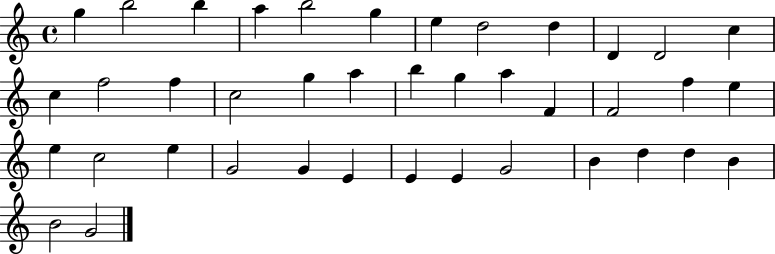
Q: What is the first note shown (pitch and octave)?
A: G5